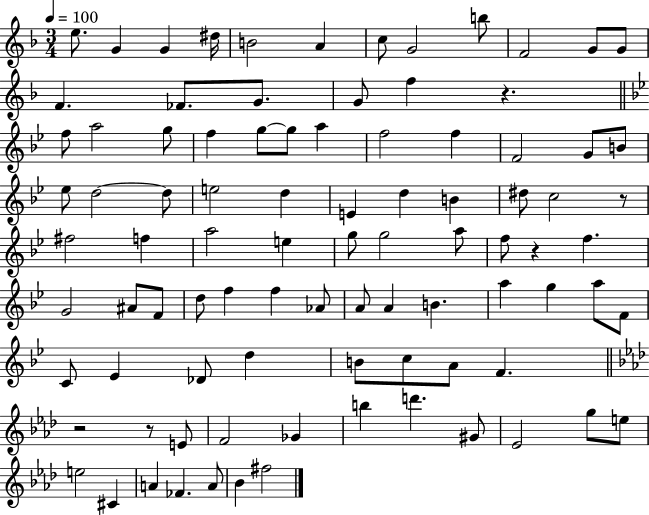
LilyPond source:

{
  \clef treble
  \numericTimeSignature
  \time 3/4
  \key f \major
  \tempo 4 = 100
  e''8. g'4 g'4 dis''16 | b'2 a'4 | c''8 g'2 b''8 | f'2 g'8 g'8 | \break f'4. fes'8. g'8. | g'8 f''4 r4. | \bar "||" \break \key g \minor f''8 a''2 g''8 | f''4 g''8~ g''8 a''4 | f''2 f''4 | f'2 g'8 b'8 | \break ees''8 d''2~ d''8 | e''2 d''4 | e'4 d''4 b'4 | dis''8 c''2 r8 | \break fis''2 f''4 | a''2 e''4 | g''8 g''2 a''8 | f''8 r4 f''4. | \break g'2 ais'8 f'8 | d''8 f''4 f''4 aes'8 | a'8 a'4 b'4. | a''4 g''4 a''8 f'8 | \break c'8 ees'4 des'8 d''4 | b'8 c''8 a'8 f'4. | \bar "||" \break \key f \minor r2 r8 e'8 | f'2 ges'4 | b''4 d'''4. gis'8 | ees'2 g''8 e''8 | \break e''2 cis'4 | a'4 fes'4. a'8 | bes'4 fis''2 | \bar "|."
}